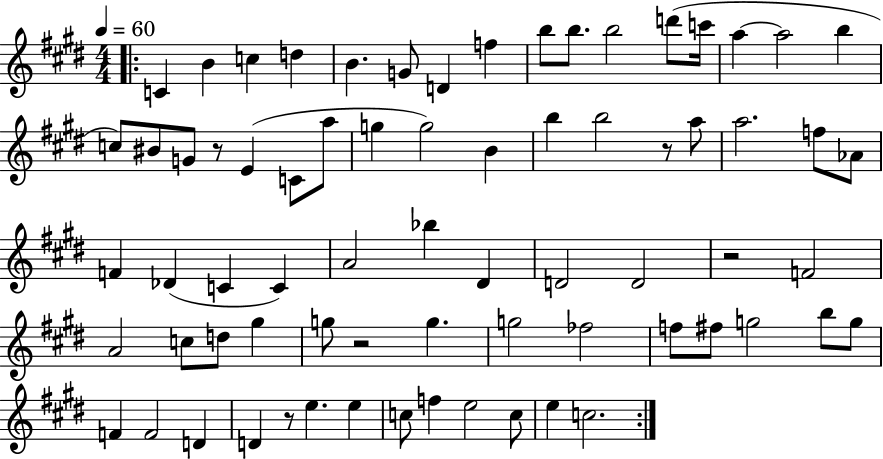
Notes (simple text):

C4/q B4/q C5/q D5/q B4/q. G4/e D4/q F5/q B5/e B5/e. B5/h D6/e C6/s A5/q A5/h B5/q C5/e B#4/e G4/e R/e E4/q C4/e A5/e G5/q G5/h B4/q B5/q B5/h R/e A5/e A5/h. F5/e Ab4/e F4/q Db4/q C4/q C4/q A4/h Bb5/q D#4/q D4/h D4/h R/h F4/h A4/h C5/e D5/e G#5/q G5/e R/h G5/q. G5/h Fb5/h F5/e F#5/e G5/h B5/e G5/e F4/q F4/h D4/q D4/q R/e E5/q. E5/q C5/e F5/q E5/h C5/e E5/q C5/h.